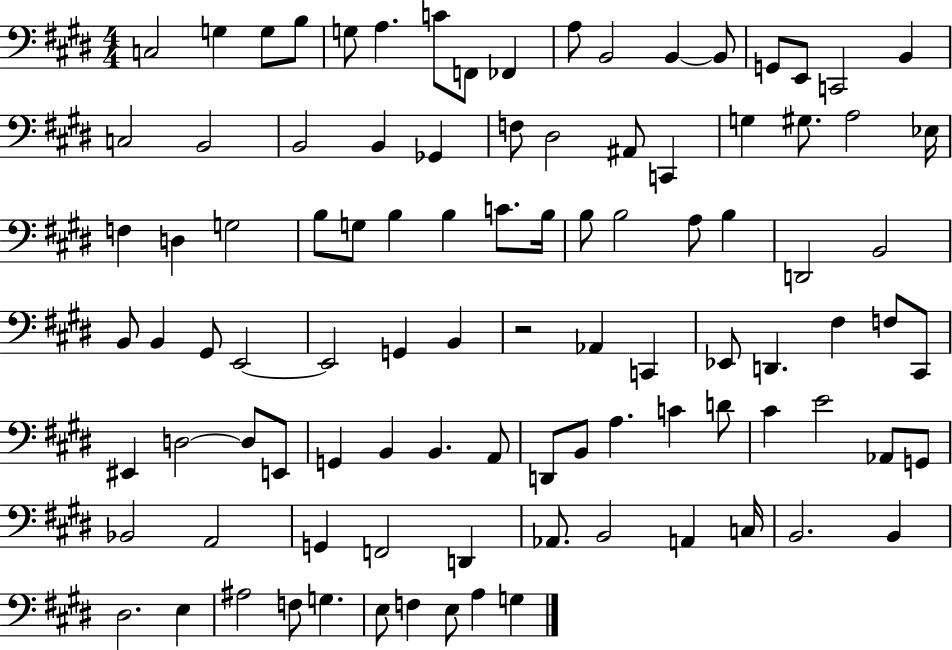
C3/h G3/q G3/e B3/e G3/e A3/q. C4/e F2/e Fb2/q A3/e B2/h B2/q B2/e G2/e E2/e C2/h B2/q C3/h B2/h B2/h B2/q Gb2/q F3/e D#3/h A#2/e C2/q G3/q G#3/e. A3/h Eb3/s F3/q D3/q G3/h B3/e G3/e B3/q B3/q C4/e. B3/s B3/e B3/h A3/e B3/q D2/h B2/h B2/e B2/q G#2/e E2/h E2/h G2/q B2/q R/h Ab2/q C2/q Eb2/e D2/q. F#3/q F3/e C#2/e E#2/q D3/h D3/e E2/e G2/q B2/q B2/q. A2/e D2/e B2/e A3/q. C4/q D4/e C#4/q E4/h Ab2/e G2/e Bb2/h A2/h G2/q F2/h D2/q Ab2/e. B2/h A2/q C3/s B2/h. B2/q D#3/h. E3/q A#3/h F3/e G3/q. E3/e F3/q E3/e A3/q G3/q